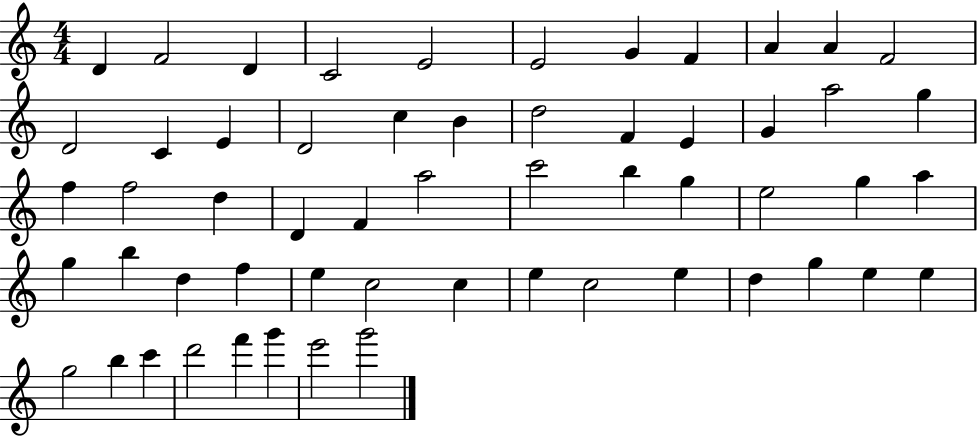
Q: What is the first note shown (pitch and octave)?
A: D4